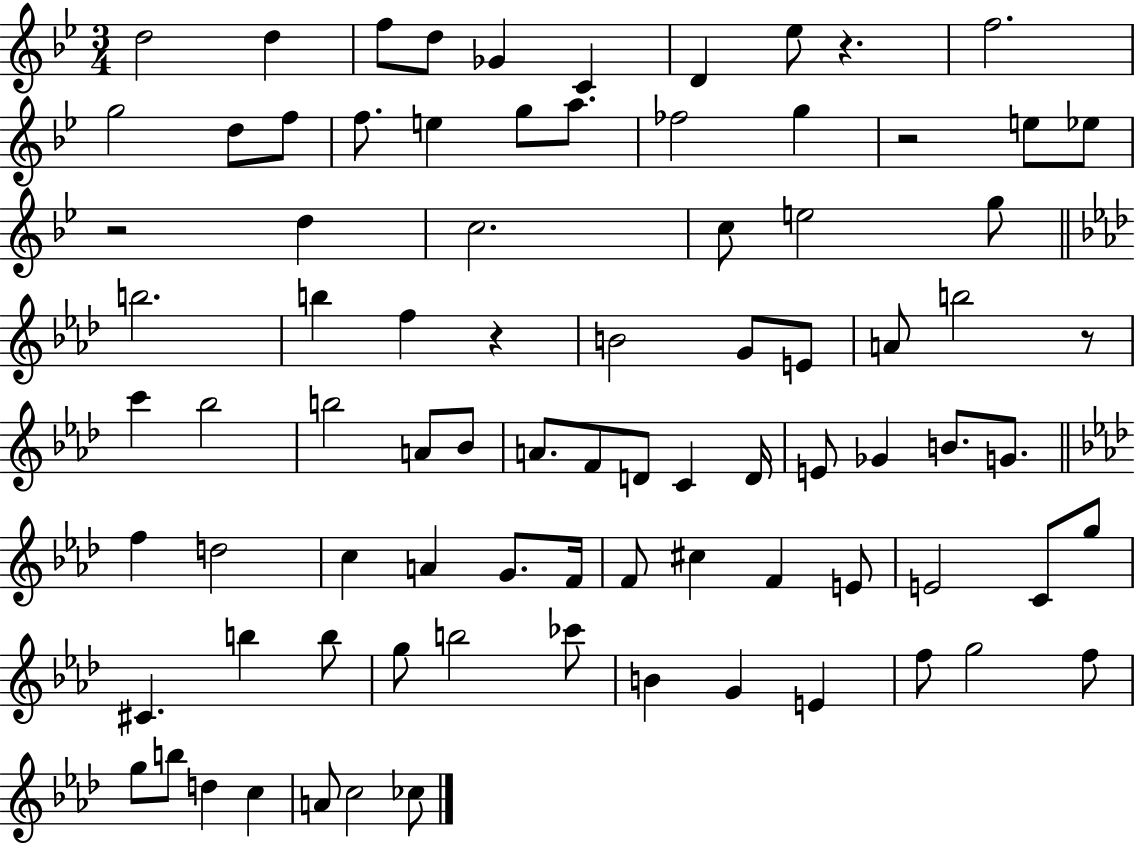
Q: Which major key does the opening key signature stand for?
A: Bb major